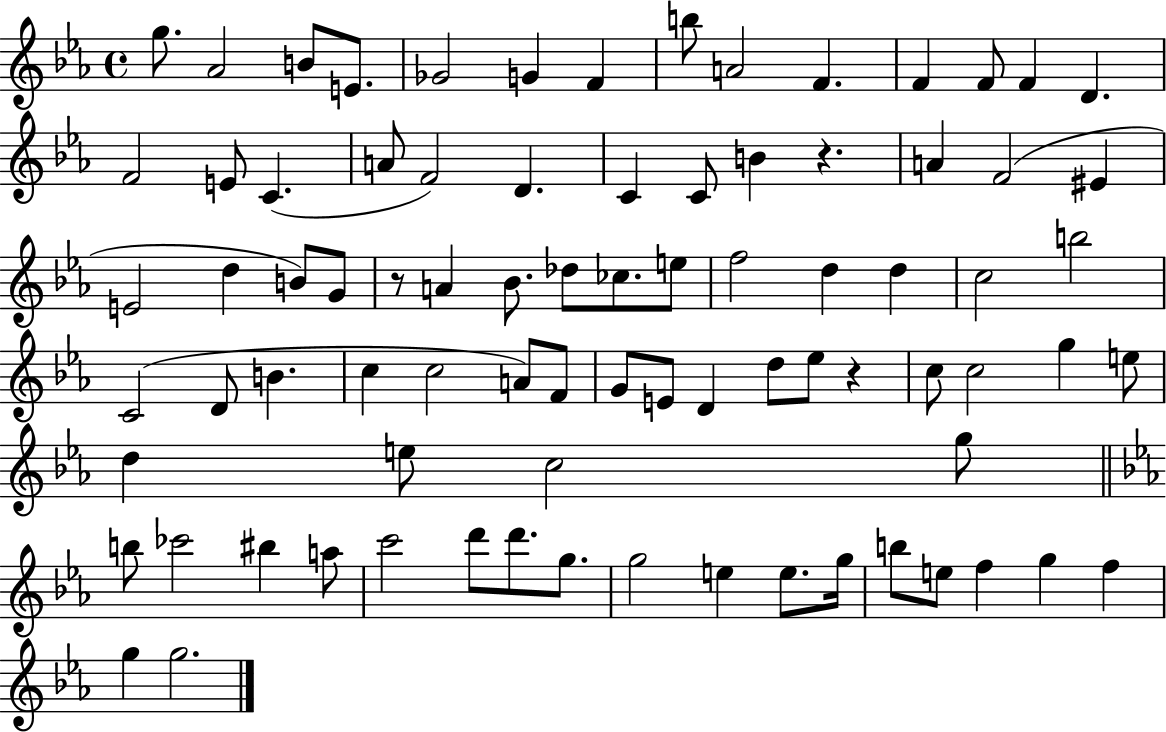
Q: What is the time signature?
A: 4/4